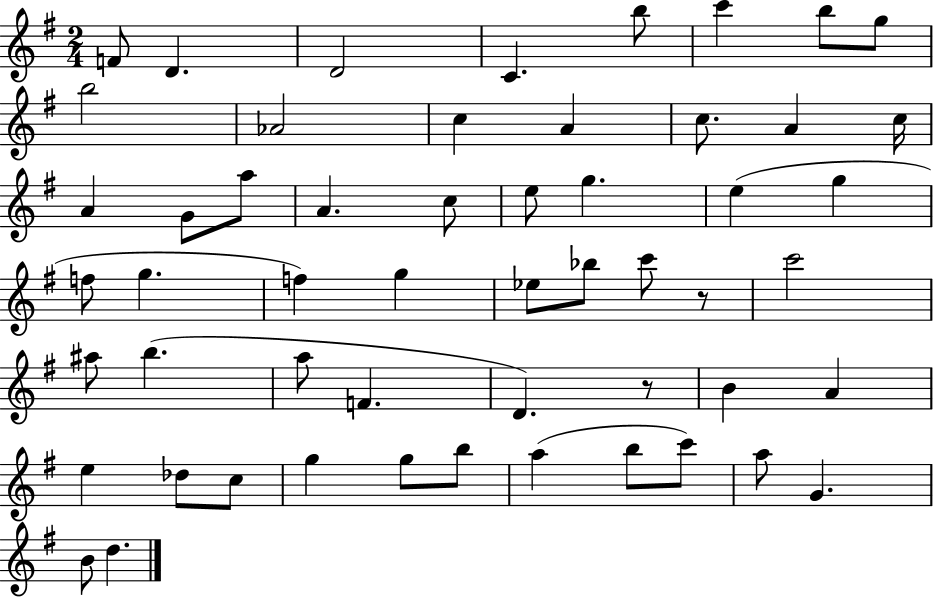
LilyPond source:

{
  \clef treble
  \numericTimeSignature
  \time 2/4
  \key g \major
  f'8 d'4. | d'2 | c'4. b''8 | c'''4 b''8 g''8 | \break b''2 | aes'2 | c''4 a'4 | c''8. a'4 c''16 | \break a'4 g'8 a''8 | a'4. c''8 | e''8 g''4. | e''4( g''4 | \break f''8 g''4. | f''4) g''4 | ees''8 bes''8 c'''8 r8 | c'''2 | \break ais''8 b''4.( | a''8 f'4. | d'4.) r8 | b'4 a'4 | \break e''4 des''8 c''8 | g''4 g''8 b''8 | a''4( b''8 c'''8) | a''8 g'4. | \break b'8 d''4. | \bar "|."
}